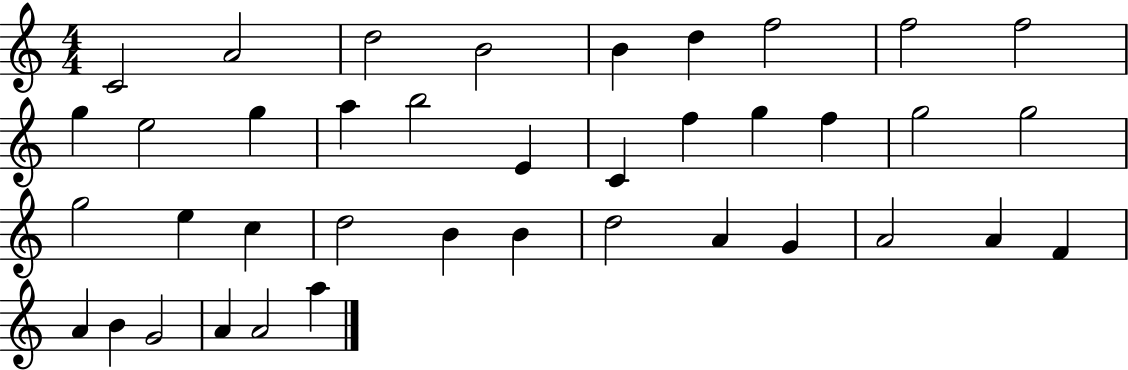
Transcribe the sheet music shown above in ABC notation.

X:1
T:
M:4/4
L:1/8
K:C
C4 A4 | d4 B4 | B2 d2 f4 | f4 f4 |
g2 e4 g2 | a2 b4 E2 | C2 f2 g2 f2 | g4 g4 |
g4 e2 c2 | d4 B2 B2 | d4 A2 G2 | A4 A2 F2 |
A2 B2 G4 | A2 A4 a2 |]